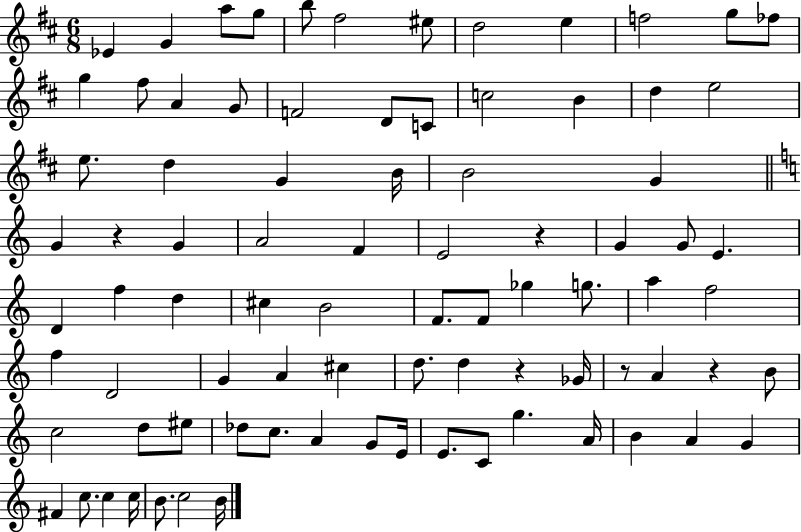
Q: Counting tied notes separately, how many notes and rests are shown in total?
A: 85